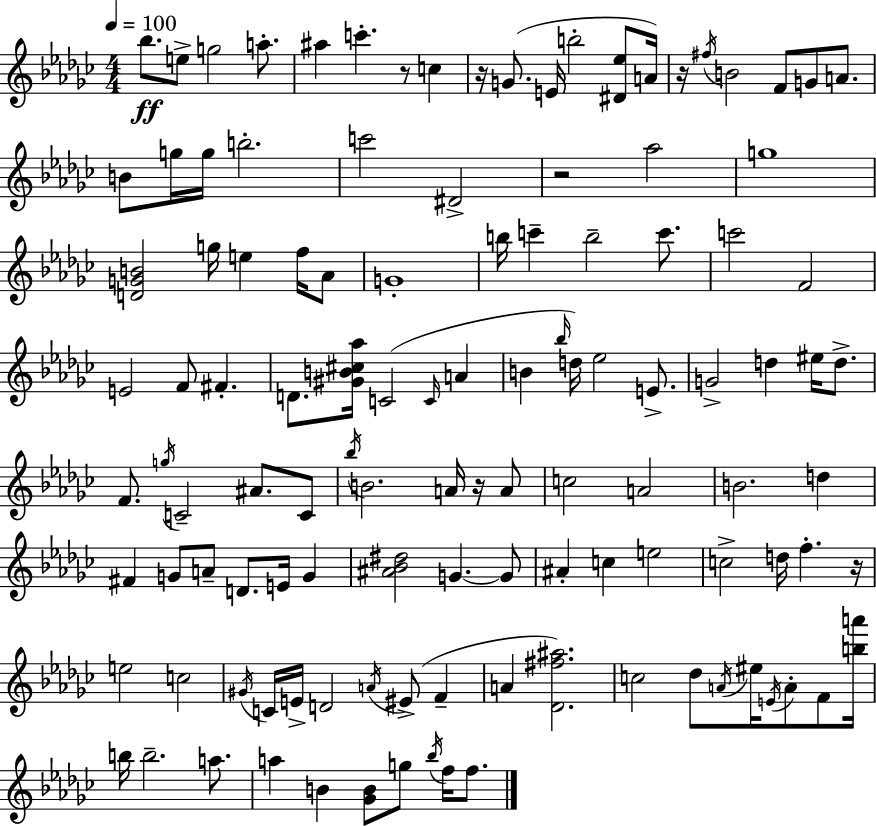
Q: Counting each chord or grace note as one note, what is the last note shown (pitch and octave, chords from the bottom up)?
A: F5